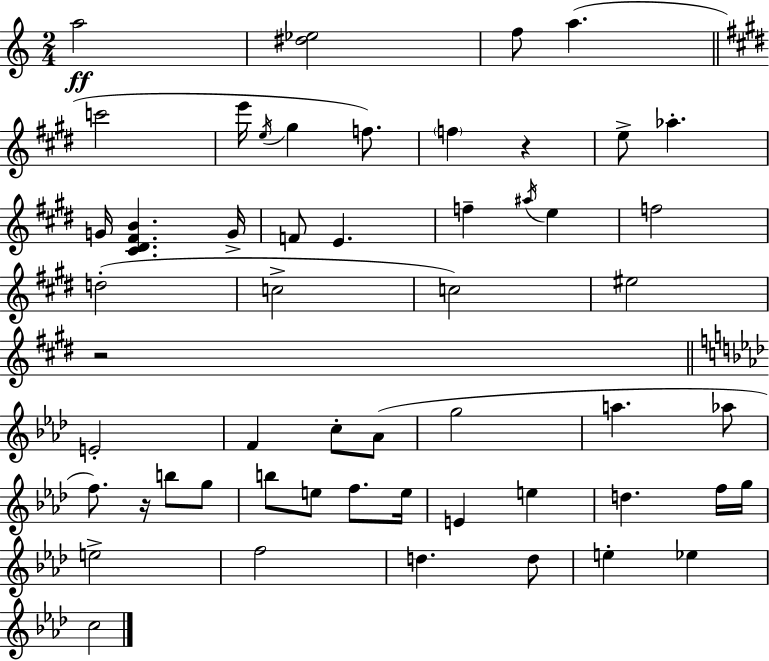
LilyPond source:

{
  \clef treble
  \numericTimeSignature
  \time 2/4
  \key c \major
  a''2\ff | <dis'' ees''>2 | f''8 a''4.( | \bar "||" \break \key e \major c'''2 | e'''16 \acciaccatura { e''16 } gis''4 f''8.) | \parenthesize f''4 r4 | e''8-> aes''4.-. | \break g'16 <cis' dis' fis' b'>4. g'16-> | f'8 e'4. | f''4-- \acciaccatura { ais''16 } e''4 | f''2 | \break d''2-.( | c''2-> | c''2) | eis''2 | \break r2 | \bar "||" \break \key aes \major e'2-. | f'4 c''8-. aes'8( | g''2 | a''4. aes''8 | \break f''8.) r16 b''8 g''8 | b''8 e''8 f''8. e''16 | e'4 e''4 | d''4. f''16 g''16 | \break e''2-> | f''2 | d''4. d''8 | e''4-. ees''4 | \break c''2 | \bar "|."
}